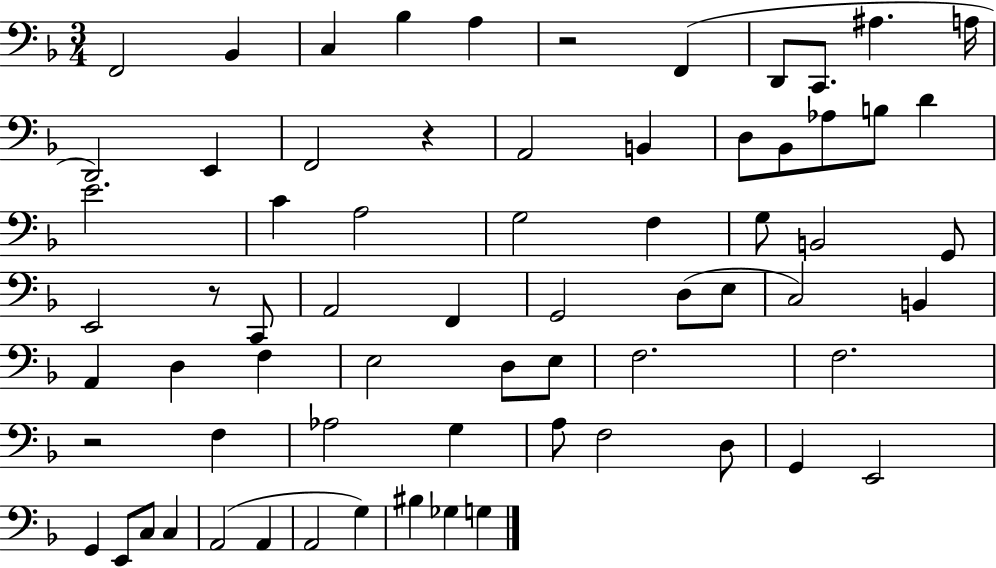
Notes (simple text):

F2/h Bb2/q C3/q Bb3/q A3/q R/h F2/q D2/e C2/e. A#3/q. A3/s D2/h E2/q F2/h R/q A2/h B2/q D3/e Bb2/e Ab3/e B3/e D4/q E4/h. C4/q A3/h G3/h F3/q G3/e B2/h G2/e E2/h R/e C2/e A2/h F2/q G2/h D3/e E3/e C3/h B2/q A2/q D3/q F3/q E3/h D3/e E3/e F3/h. F3/h. R/h F3/q Ab3/h G3/q A3/e F3/h D3/e G2/q E2/h G2/q E2/e C3/e C3/q A2/h A2/q A2/h G3/q B#3/q Gb3/q G3/q